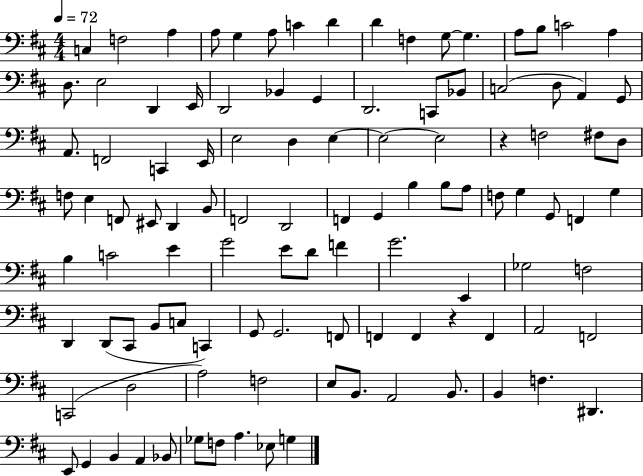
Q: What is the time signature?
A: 4/4